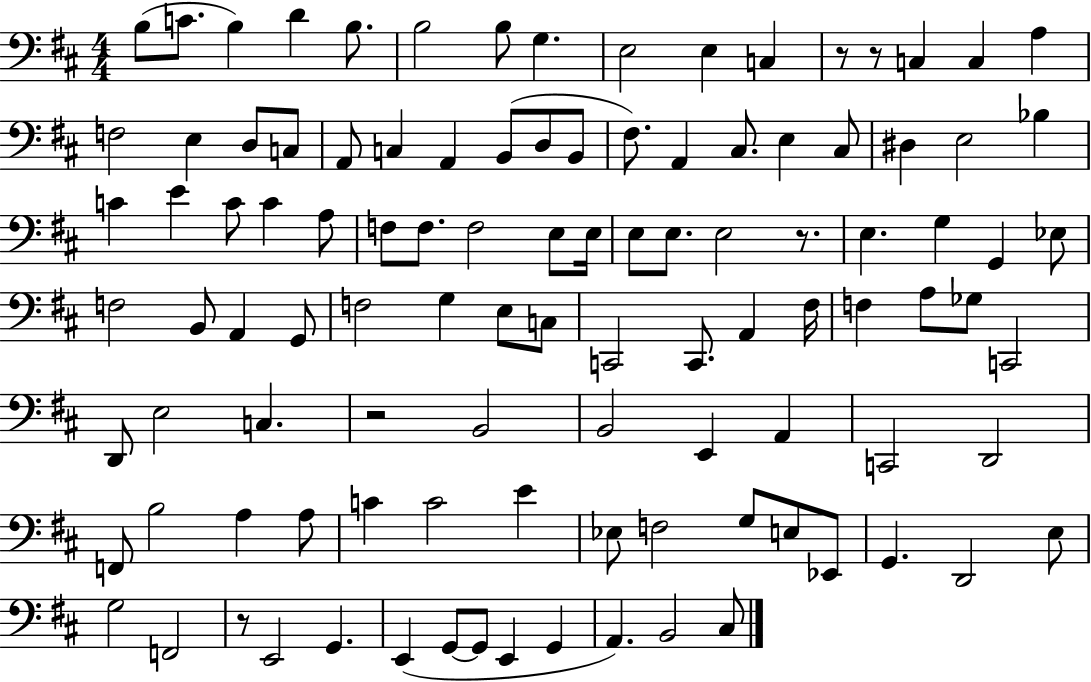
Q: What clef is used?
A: bass